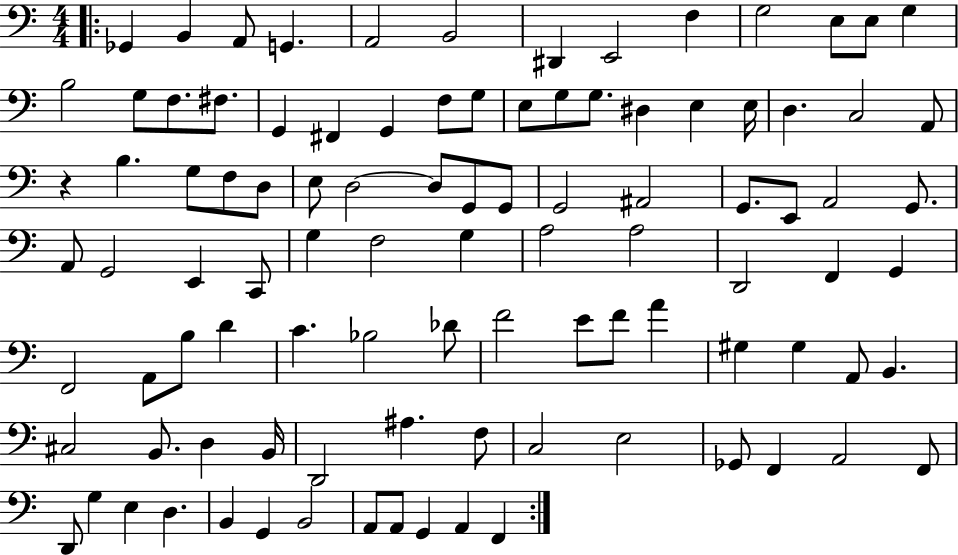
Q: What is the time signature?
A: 4/4